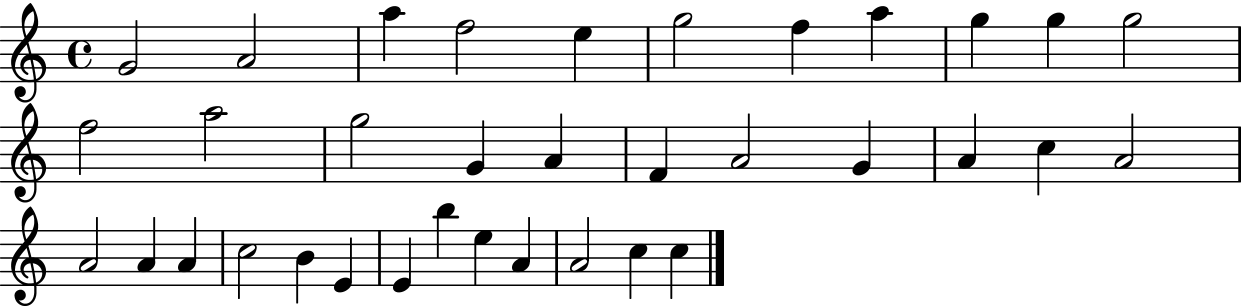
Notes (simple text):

G4/h A4/h A5/q F5/h E5/q G5/h F5/q A5/q G5/q G5/q G5/h F5/h A5/h G5/h G4/q A4/q F4/q A4/h G4/q A4/q C5/q A4/h A4/h A4/q A4/q C5/h B4/q E4/q E4/q B5/q E5/q A4/q A4/h C5/q C5/q